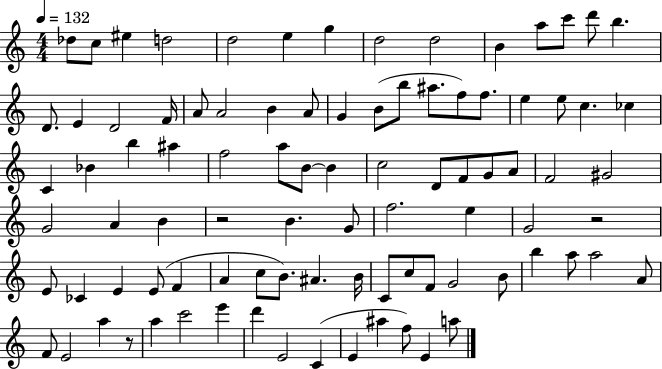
X:1
T:
M:4/4
L:1/8
Q:1/4=132
K:C
_d c ^e2 =d4 | d4 e2 g2 | d4 d4 | B2 a c' d' b3 |
D3/2 E2 D4 F/2 | A A4 B2 A | G2 (B b ^a3/2 f) f3/2 | e2 e c3 _c2 |
C2 _B2 =b2 ^a2 | f4 a B- B2 | c4 D F G A | F4 ^G4 |
G4 A2 B2 | z4 B3 G | f6 e2 | G4 z4 |
E _C2 E2 (E F2 | A2 c B3/2) ^A3 B/2 | C c F G4 B | b2 a a4 A |
F E4 a2 z | a2 c'4 e'2 | d'2 E4 (C2 | E2 ^a2 f) E2 =a |]